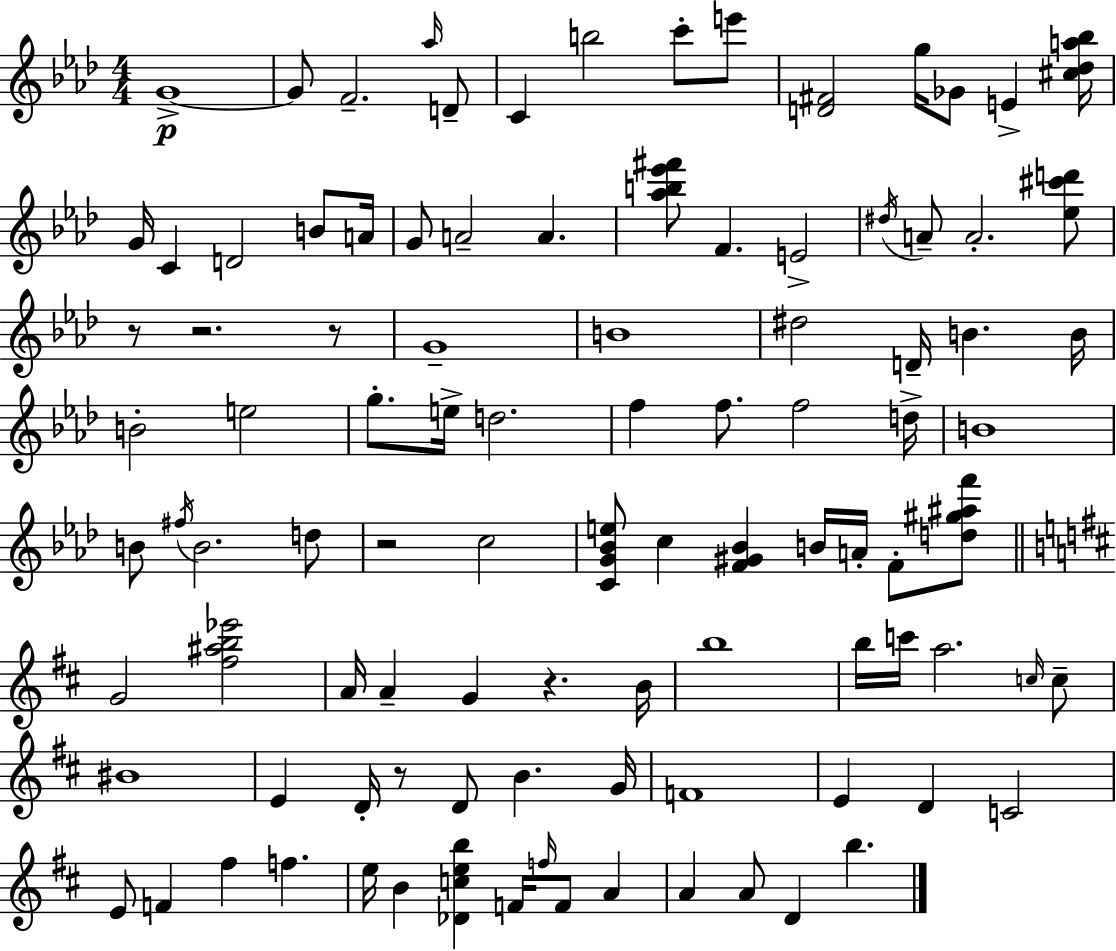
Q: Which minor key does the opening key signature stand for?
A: F minor